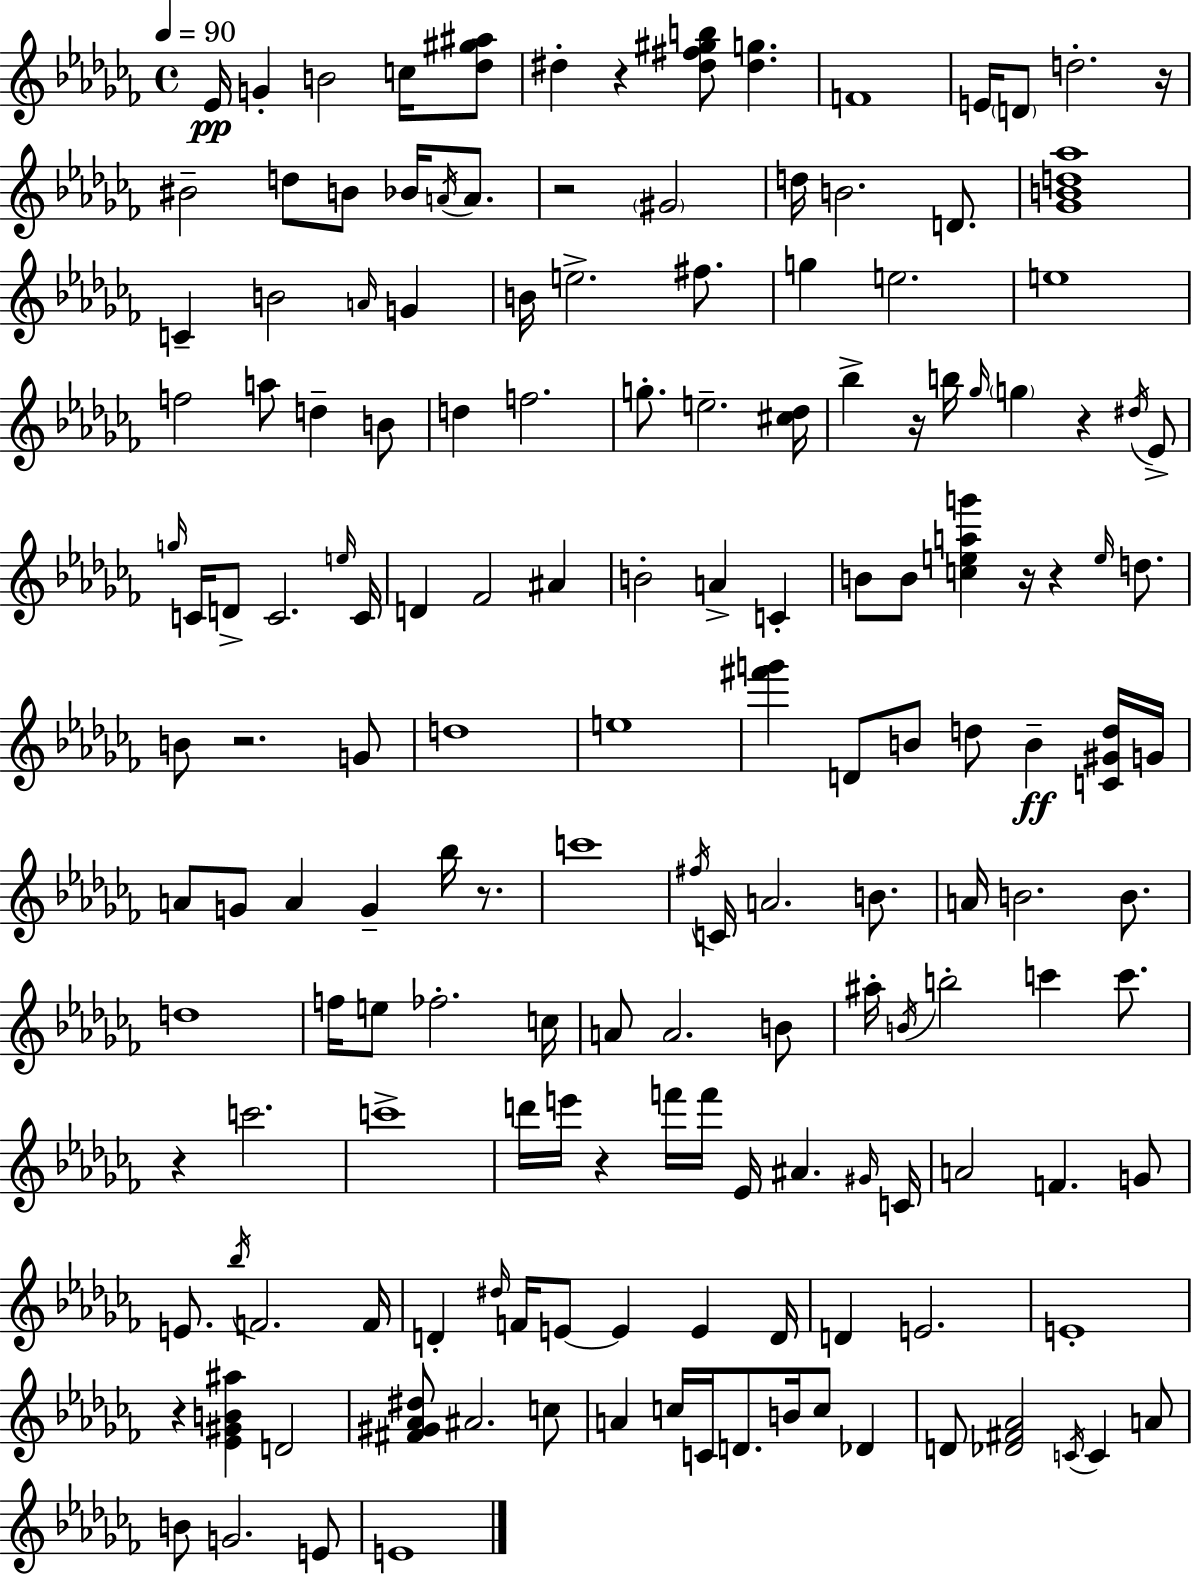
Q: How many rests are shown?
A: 12